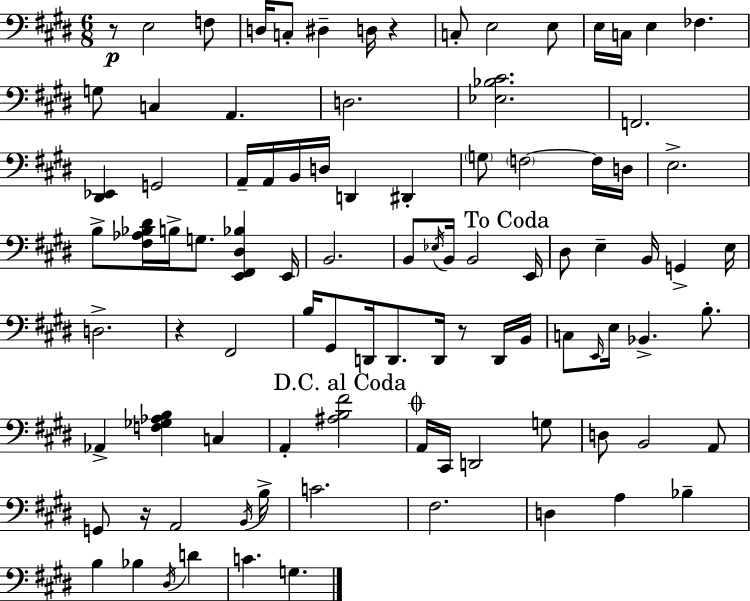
R/e E3/h F3/e D3/s C3/e D#3/q D3/s R/q C3/e E3/h E3/e E3/s C3/s E3/q Fb3/q. G3/e C3/q A2/q. D3/h. [Eb3,Bb3,C#4]/h. F2/h. [D#2,Eb2]/q G2/h A2/s A2/s B2/s D3/s D2/q D#2/q G3/e F3/h F3/s D3/s E3/h. B3/e [F#3,Ab3,Bb3,D#4]/s B3/s G3/e. [E2,F#2,D#3,Bb3]/q E2/s B2/h. B2/e {Eb3/s} B2/s B2/h E2/s D#3/e E3/q B2/s G2/q E3/s D3/h. R/q F#2/h B3/s G#2/e D2/s D2/e. D2/s R/e D2/s B2/s C3/e {E2/s} E3/s Bb2/q. B3/e. Ab2/q [F3,Gb3,Ab3,B3]/q C3/q A2/q [A#3,B3,F#4]/h A2/s C#2/s D2/h G3/e D3/e B2/h A2/e G2/e R/s A2/h {B2/s} B3/s C4/h. F#3/h. D3/q A3/q Bb3/q B3/q Bb3/q {D#3/s} D4/q C4/q. G3/q.